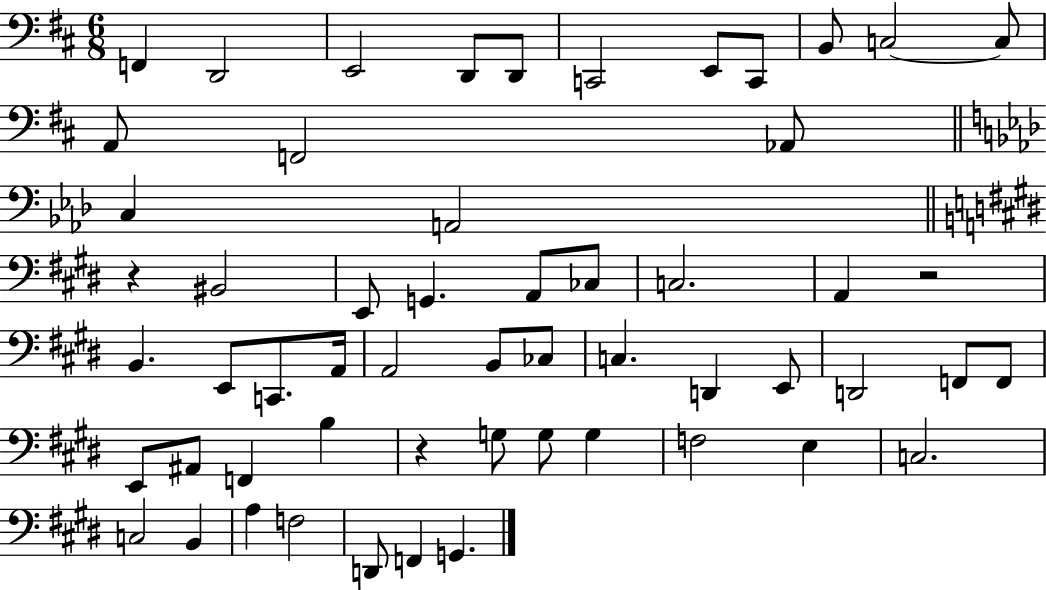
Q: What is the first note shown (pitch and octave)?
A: F2